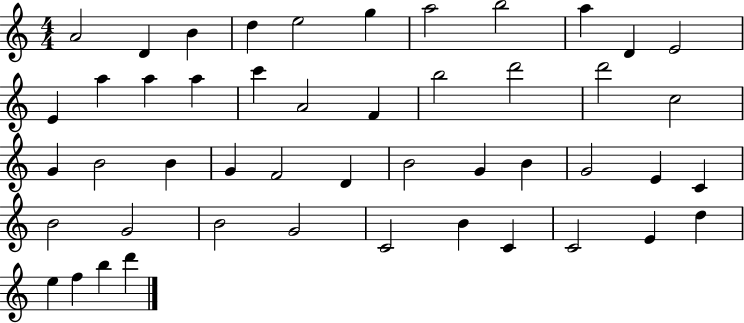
{
  \clef treble
  \numericTimeSignature
  \time 4/4
  \key c \major
  a'2 d'4 b'4 | d''4 e''2 g''4 | a''2 b''2 | a''4 d'4 e'2 | \break e'4 a''4 a''4 a''4 | c'''4 a'2 f'4 | b''2 d'''2 | d'''2 c''2 | \break g'4 b'2 b'4 | g'4 f'2 d'4 | b'2 g'4 b'4 | g'2 e'4 c'4 | \break b'2 g'2 | b'2 g'2 | c'2 b'4 c'4 | c'2 e'4 d''4 | \break e''4 f''4 b''4 d'''4 | \bar "|."
}